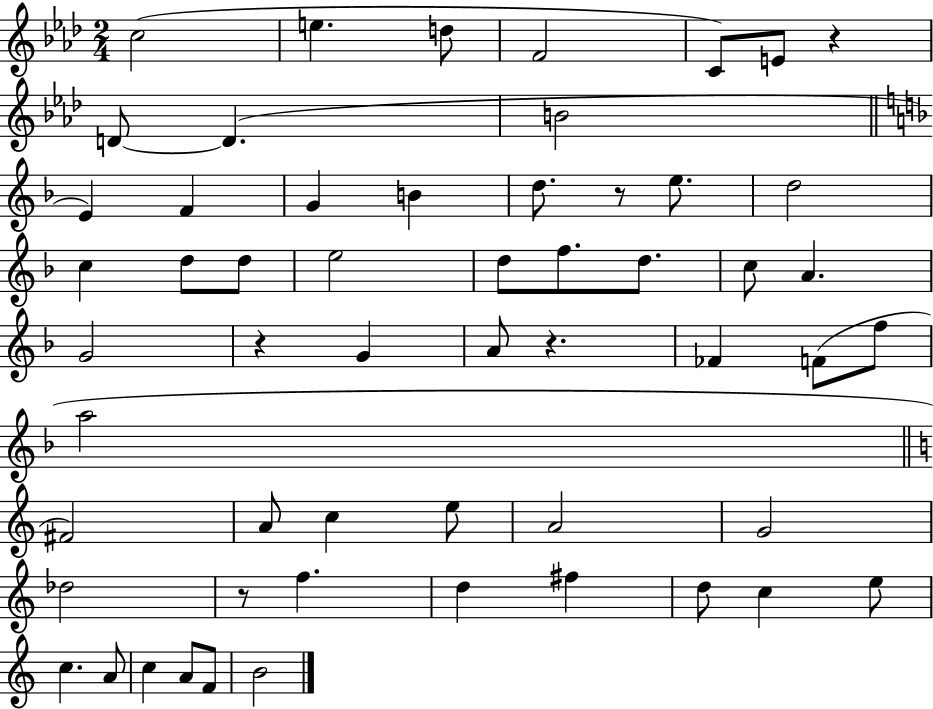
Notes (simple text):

C5/h E5/q. D5/e F4/h C4/e E4/e R/q D4/e D4/q. B4/h E4/q F4/q G4/q B4/q D5/e. R/e E5/e. D5/h C5/q D5/e D5/e E5/h D5/e F5/e. D5/e. C5/e A4/q. G4/h R/q G4/q A4/e R/q. Fb4/q F4/e F5/e A5/h F#4/h A4/e C5/q E5/e A4/h G4/h Db5/h R/e F5/q. D5/q F#5/q D5/e C5/q E5/e C5/q. A4/e C5/q A4/e F4/e B4/h